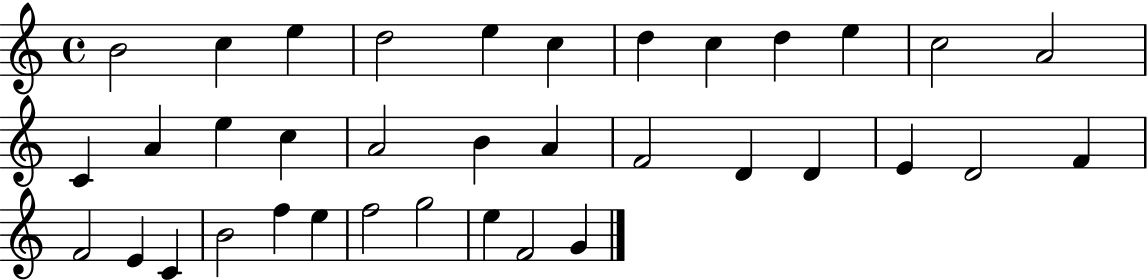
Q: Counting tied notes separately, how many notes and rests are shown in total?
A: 36